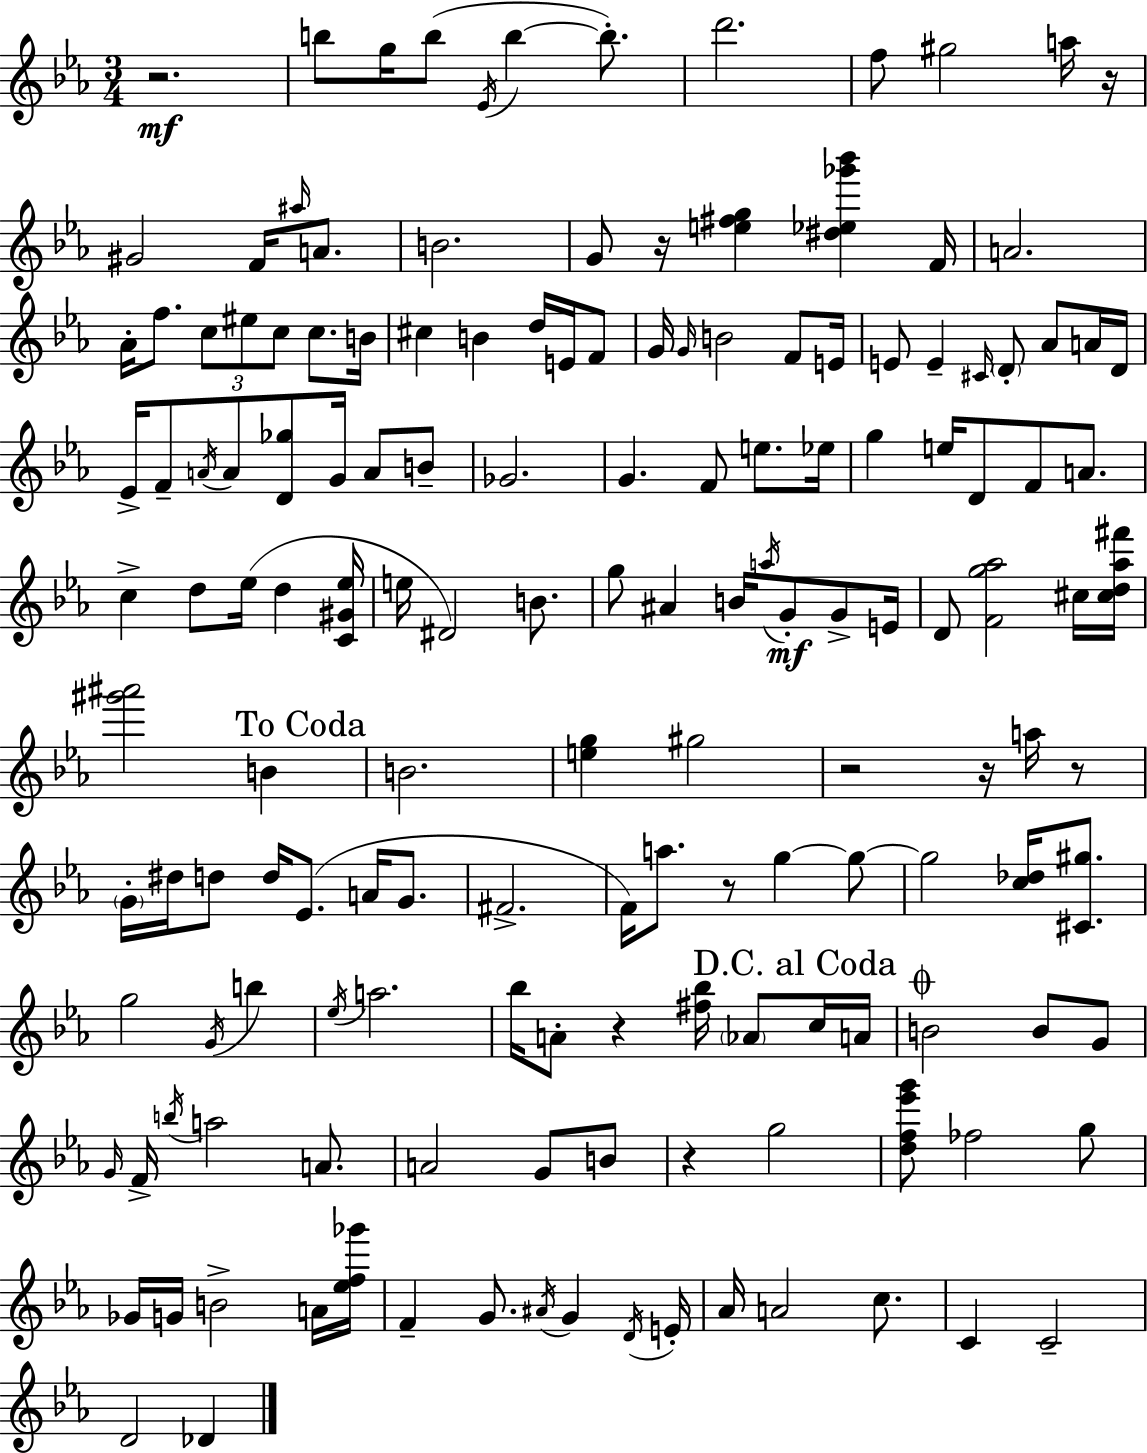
R/h. B5/e G5/s B5/e {Eb4/s} B5/q B5/e. D6/h. F5/e G#5/h A5/s R/s G#4/h F4/s {A#5/s} A4/e. B4/h. G4/e R/s [E5,F#5,G5]/q [D#5,Eb5,Gb6,Bb6]/q F4/s A4/h. Ab4/s F5/e. 3(C5/e E#5/e C5/e) C5/e. B4/s C#5/q B4/q D5/s E4/s F4/e G4/s {G4/s} B4/h F4/e E4/s E4/e E4/q {C#4/s} D4/e Ab4/e A4/s D4/s Eb4/s F4/e {A4/s} A4/e [D4,Gb5]/e G4/s A4/e B4/e Gb4/h. G4/q. F4/e E5/e. Eb5/s G5/q E5/s D4/e F4/e A4/e. C5/q D5/e Eb5/s D5/q [C4,G#4,Eb5]/s E5/s D#4/h B4/e. G5/e A#4/q B4/s {A5/s} G4/e G4/e E4/s D4/e [F4,G5,Ab5]/h C#5/s [C#5,D5,Ab5,F#6]/s [G#6,A#6]/h B4/q B4/h. [E5,G5]/q G#5/h R/h R/s A5/s R/e G4/s D#5/s D5/e D5/s Eb4/e. A4/s G4/e. F#4/h. F4/s A5/e. R/e G5/q G5/e G5/h [C5,Db5]/s [C#4,G#5]/e. G5/h {G4/s} B5/q {Eb5/s} A5/h. Bb5/s A4/e R/q [F#5,Bb5]/s Ab4/e C5/s A4/s B4/h B4/e G4/e {G4/s} F4/s {B5/s} A5/h A4/e. A4/h G4/e B4/e R/q G5/h [D5,F5,Eb6,G6]/e Fb5/h G5/e Gb4/s G4/s B4/h A4/s [Eb5,F5,Gb6]/s F4/q G4/e. {A#4/s} G4/q {D4/s} E4/s Ab4/s A4/h C5/e. C4/q C4/h D4/h Db4/q